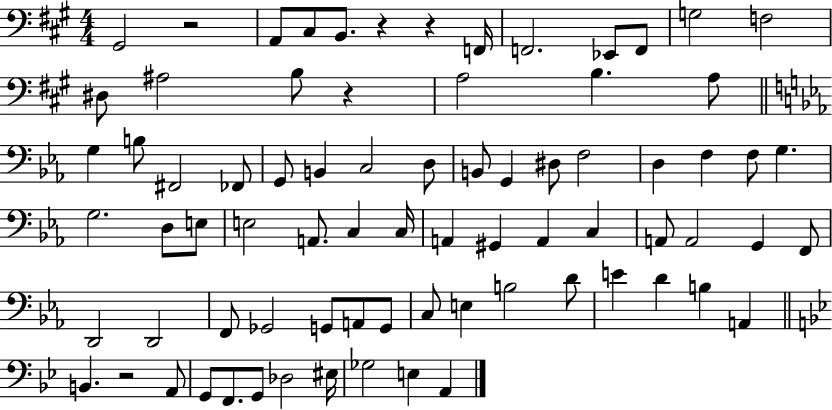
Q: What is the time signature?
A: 4/4